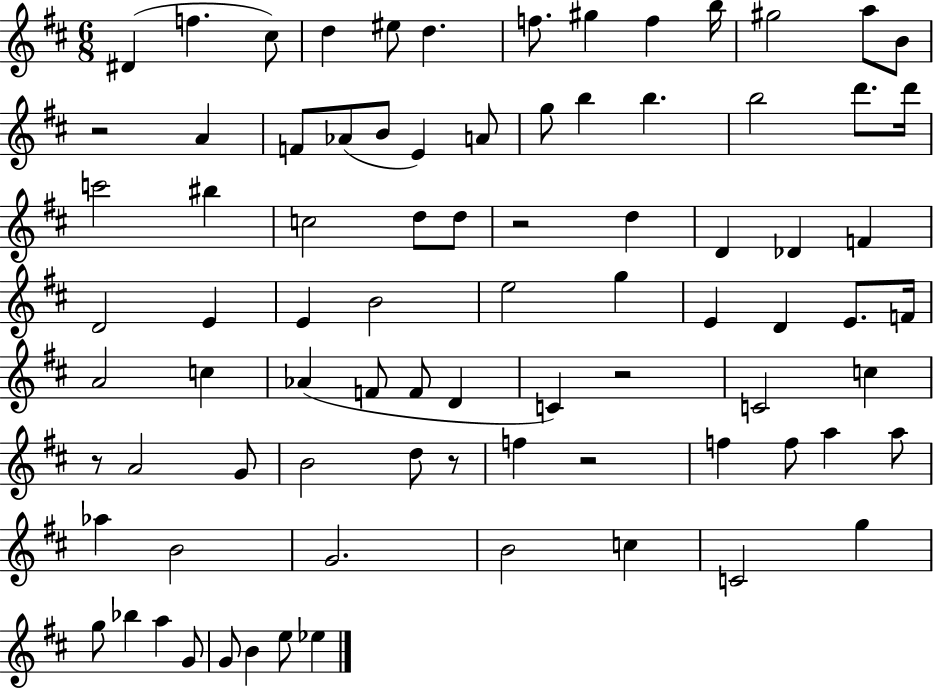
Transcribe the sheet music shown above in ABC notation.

X:1
T:
M:6/8
L:1/8
K:D
(^D2 =f3 c) | d2 ^e d3 | =f3/2 ^g2 =f2 b/2 | ^g4 a B |
z4 A2 | =F (_A B E2) =A | g b2 b3 | b4 d'3/2 d'/2 |
=c'4 ^b2 | =c4 d d | z4 d2 | D2 _D2 =F2 |
D4 E2 | E2 B4 | e4 g2 | E2 D2 E3/2 =F/2 |
A4 =c2 | (_A2 =F =F D2 | =C2) z4 | =C4 =c2 |
z A4 G | B4 d z | =f2 z4 | =f2 =f a2 a |
_a2 B4 | G6 | B4 =c2 | =C4 g2 |
g _b2 a2 G | G B2 e _e2 |]